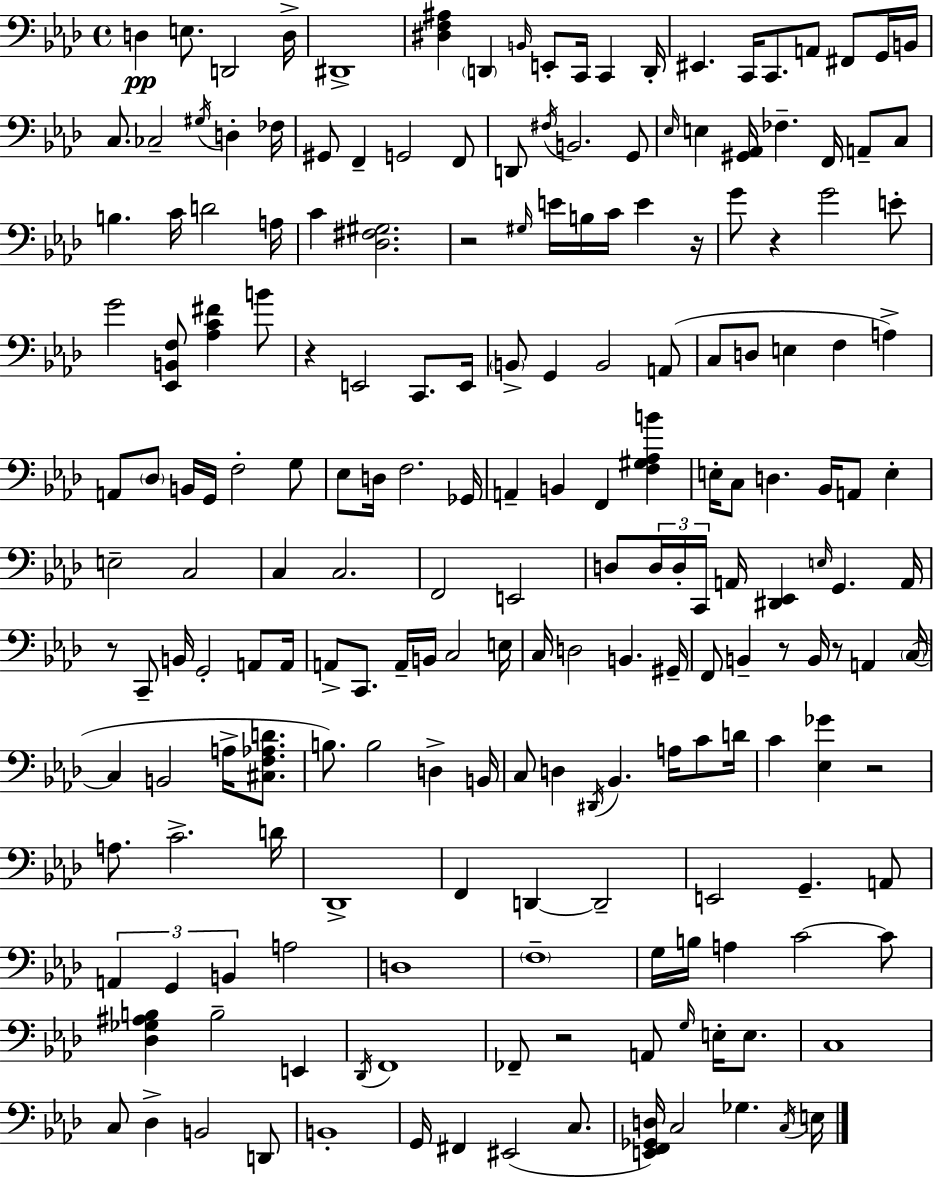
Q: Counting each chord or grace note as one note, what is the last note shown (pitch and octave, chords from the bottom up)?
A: E3